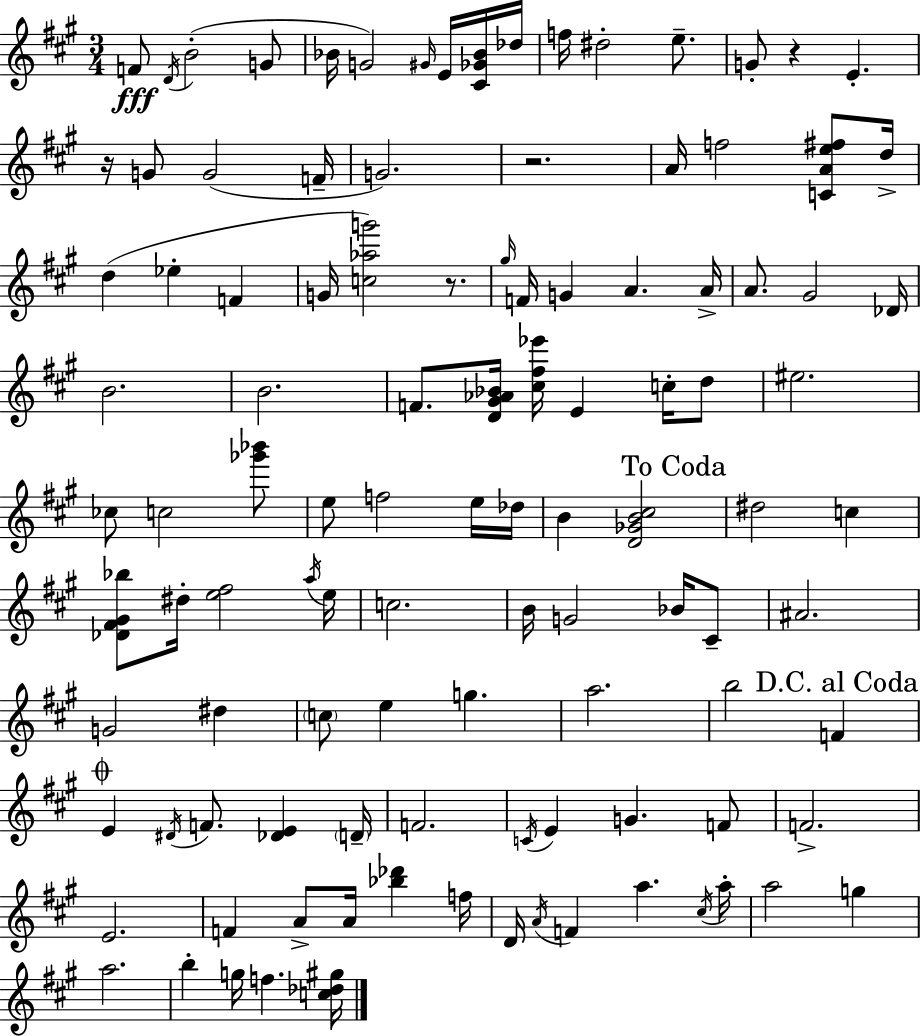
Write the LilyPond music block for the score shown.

{
  \clef treble
  \numericTimeSignature
  \time 3/4
  \key a \major
  f'8\fff \acciaccatura { d'16 }( b'2-. g'8 | bes'16 g'2) \grace { gis'16 } e'16 <cis' ges' bes'>16 des''16 | f''16 dis''2-. e''8.-- | g'8-. r4 e'4.-. | \break r16 g'8 g'2( f'16-- | g'2.) | r2. | a'16 f''2 <c' a' e'' fis''>8 d''16-> | \break d''4( ees''4-. f'4 | g'16 <c'' aes'' g'''>2) r8. | \grace { gis''16 } f'16 g'4 a'4. a'16-> | a'8. gis'2 des'16 | \break b'2. | b'2. | f'8. <d' gis' aes' bes'>16 <cis'' fis'' ees'''>16 e'4 c''16-. d''8 | eis''2. | \break ces''8 c''2 <ges''' bes'''>8 | e''8 f''2 e''16 des''16 | b'4 <d' ges' b' cis''>2 | \once \override Score.RehearsalMark.break-visibility = #begin-of-line-invisible \once \override Score.RehearsalMark.self-alignment-X = #RIGHT \mark "To Coda" dis''2 c''4 | \break <des' fis' gis' bes''>8 dis''16-. <e'' fis''>2 \acciaccatura { a''16 } e''16 | c''2. | b'16 g'2 bes'16 cis'8-- | ais'2. | \break g'2 dis''4 | \parenthesize c''8 e''4 g''4. | a''2. | b''2 f'4 | \break \once \override Score.RehearsalMark.break-visibility = #begin-of-line-invisible \once \override Score.RehearsalMark.self-alignment-X = #RIGHT \mark "D.C. al Coda" <>^\markup { \musicglyph "scripts.coda" } e'4 \acciaccatura { dis'16 } f'8. <des' e'>4 \parenthesize d'16-- | f'2. | \acciaccatura { c'16 } e'4 g'4. f'8 | f'2.-> | \break e'2. | f'4 a'8-> a'16 <bes'' des'''>4 f''16 | d'16 \acciaccatura { a'16 } f'4 a''4. \acciaccatura { cis''16 } a''16-. | a''2 g''4 | \break a''2. | b''4-. g''16 f''4. <c'' des'' gis''>16 | \bar "|."
}